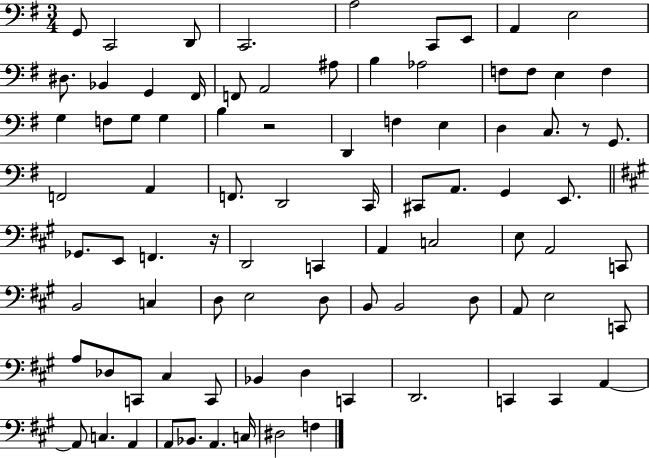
X:1
T:
M:3/4
L:1/8
K:G clef=bass
G,, C,,4 D,, | C,,6 | A,4 C,, E,, | A,,2 E,4 |
^D,3/2 _B,,2 G,,2 F,,/2 | =F,, A,,4 ^A, | B,2 _A,4 | =F, =F, E,2 =F,2 |
G,2 =F, G, G,2 | B,2 z4 | D,,2 =F,2 E,2 | D,2 C,3/2 z G,,3/2 |
=F,,4 A,,2 | =F,,3/2 D,,4 C,,/2 | ^C,, A,,3/2 G,,2 E,,3/2 ||
K:A clef=bass
_G,,3/2 E,, =F,,3 z/2 | D,,4 =C,,2 | A,,2 =C,4 | E, A,,4 =C,, |
B,,4 =C,2 | D, E,4 D, | B,, B,,4 D, | A,, E,4 =C,, |
A, _D, =C,, ^C,2 =C,, | _B,,2 D,2 =C,,2 | D,,6 | =C,,2 =C,,2 A,,2- |
A,, =C,3 A,,2 | A,, _B,,3/2 A,,3 =C,/2 | ^D,4 =F,2 |]